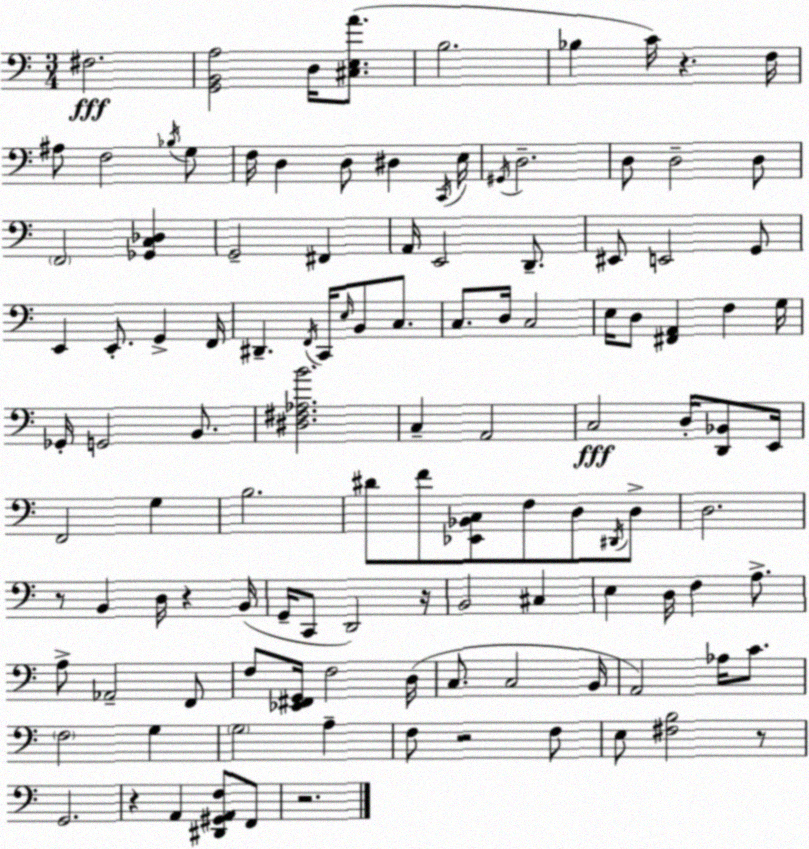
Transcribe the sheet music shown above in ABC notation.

X:1
T:
M:3/4
L:1/8
K:C clef=bass
!fff!^F,6 | [G,,B,,A,]4 D,/2 ([^C,E,A]3/2 | B,6 | _B,2 C/2) z3 F,/2 |
^A, F,4 {/_B,/2} G, | F,/2 D,2 D, ^D,2 {/C,,/2} E,/2 | {/^G,,/2} !tenuto!D,6 | D, !tenuto!D,4 D, |
F,,4 [_G,,C,_D,]2 | !tenuto!G,,4 ^F,,2 | A,,/2 E,,4 !tenuto!D,,3/2 | ^E,, =E,,4 G,, |
E,,2 .E,,3/2 !accent!G,,2 F,,/2 | !tenuto!^D,,3 {/F,,/2} C,,/2 {E,/2} B,, C,3/2 | C,3/2 D,/2 C,4 | E,/2 D, [^F,,A,,]2 =F,2 G,/2 |
._G,,/2 =G,,4 B,,3/2 | [^D,^F,_A,B]6 | !tenuto!C,2 A,,4 | !fff!C,4 .D,/2 [D,,_B,,] E,,/2 |
F,,4 G,2 | B,6 | ^D F [_E,,_B,,C,] F, =D, {/^D,,/2} !accent!=D, | D,6 |
z B,,2 D,/2 z2 (B,,/2 | !tenuto!G,,/2 C,, D,,4) z/2 | B,,4 ^C,2 | E,2 D,/2 F,2 !accent!A,3/2 |
!accent!A, !tenuto!_A,,4 F,, | F, [_E,,^F,,G,,]/2 =F,4 (D,/2 | C,3/2 C,4 B,,/2 | A,,4) _A,/2 C3/2 |
F,4 G,2 | G,4 !tenuto!A,2 | F, z4 F, | E, [^F,B,]4 z |
G,,6 | z2 A,,2 [^D,,^G,,A,,F,] F,, | z6 |]